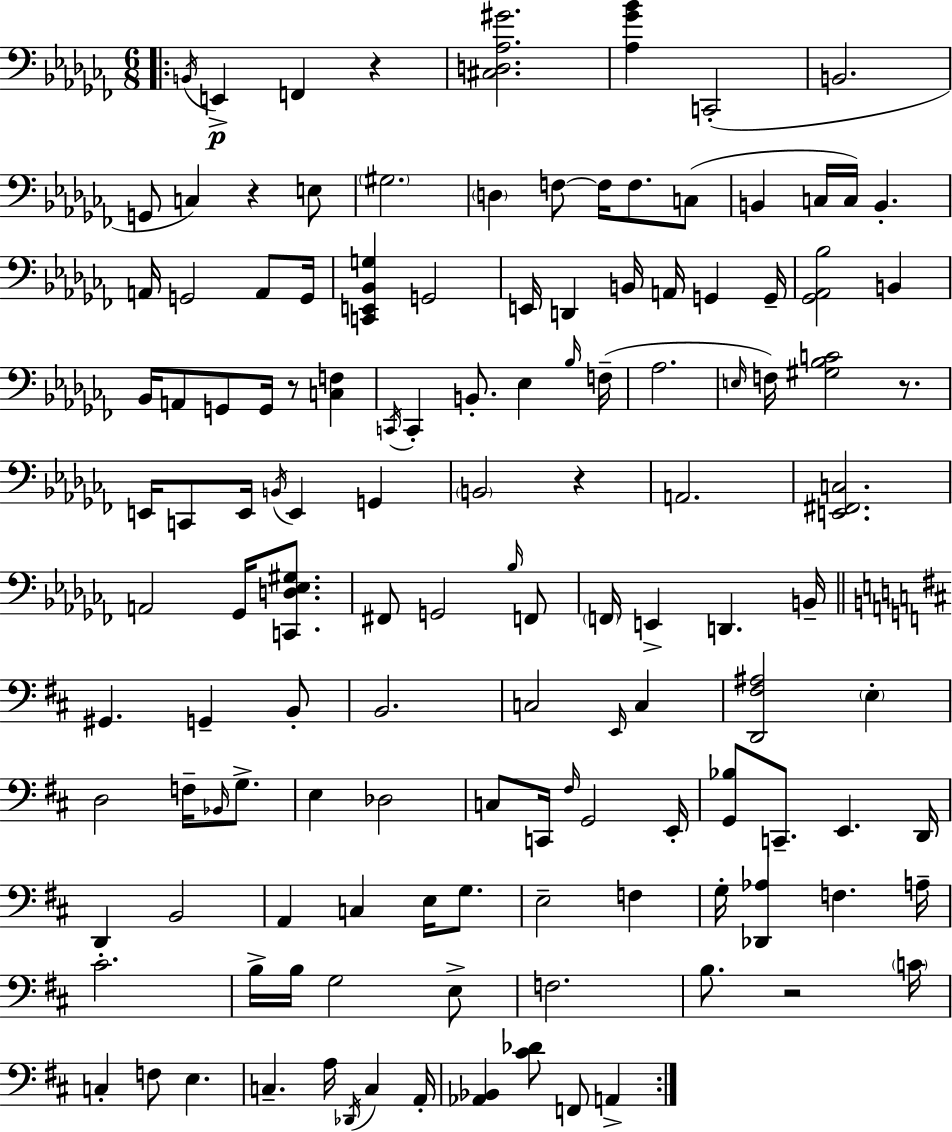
X:1
T:
M:6/8
L:1/8
K:Abm clef=bass
|: {/=B,,/2} !p!!accent!=E,,2 =F,,2 z2 | [^C,=D,A,^G]6 | [A,GB]2 (.=C,,4 | =B,,6 |
=G,, =C,2) z2 =E, | ^G,6 | =D,2 =F,- =F,/2 =F,3/2 (=C, | =B,,2 =C,/2 =C,/2) .=B,,3 |
=A,,/2 =G,,4 =A,, =G,,/2 | [=C,,=E,,B,,=G,]2 =G,,4 | =E,,/2 =D,,2 =B,,/2 =A,,/2 =G,,2 !tenuto!=G,,/2 | [G,,A,,B,]4 =B,,2 |
B,,/2 =A,, =G,, =G,,/2 z [=C,=F,]2 | {/=C,,/2} .=C,,2 .=B,,3/2 E,2 {_B,/2} (!tenuto!=F,/2 | A,6 | {=E,/2} =F,/2) [^G,B,=C]4 z3/2 |
=E,,/2 =C,, =E,,/2 {/=B,,/2} =E,,2 =G,,2 | =B,,4 z2 | =A,,6 | [=E,,^F,,=C,]6 |
=A,,4 G,,/2 [=C,,=D,E,^G,]3/2 | ^F,, =G,,4 {B,/2} =F,, | =F,,/2 !accent!=E,,2 =D,,3 !tenuto!=B,,/2 ||
K:Bm clef=bass
^G,,3 !tenuto!=G,,2 .B,, | B,,6 | =C,4 {E,,/2} =C,2 | [D,,F,^A,]4 .E,2 |
D,4 !tenuto!=F,/2 {_B,,/2} !accent!G,3/2 | E,2 _D,4 | =C, =C,,/2 {F,/2} G,,4 .E,,/2 | [G,,_B,] !tenuto!=C,,3/2 E,,3 D,,/2 |
D,,2 B,,4 | A,,2 =C,2 E,/2 G,3/2 | !tenuto!E,4 =F,2 | .G,/2 [_D,,_A,]2 =F,3 !tenuto!=A,/2 |
.C6 | !accent!B,/2 B,/2 G,4 !accent!E, | =F,6 | B,3/2 z4 =C/2 |
.=C,2 =F, E,3 | !tenuto!=C,3 A,/2 {/_D,,/2} =C,2 .A,,/2 | [_A,,_B,,]2 [C_D] =F,, !accent!=A,,2 :|